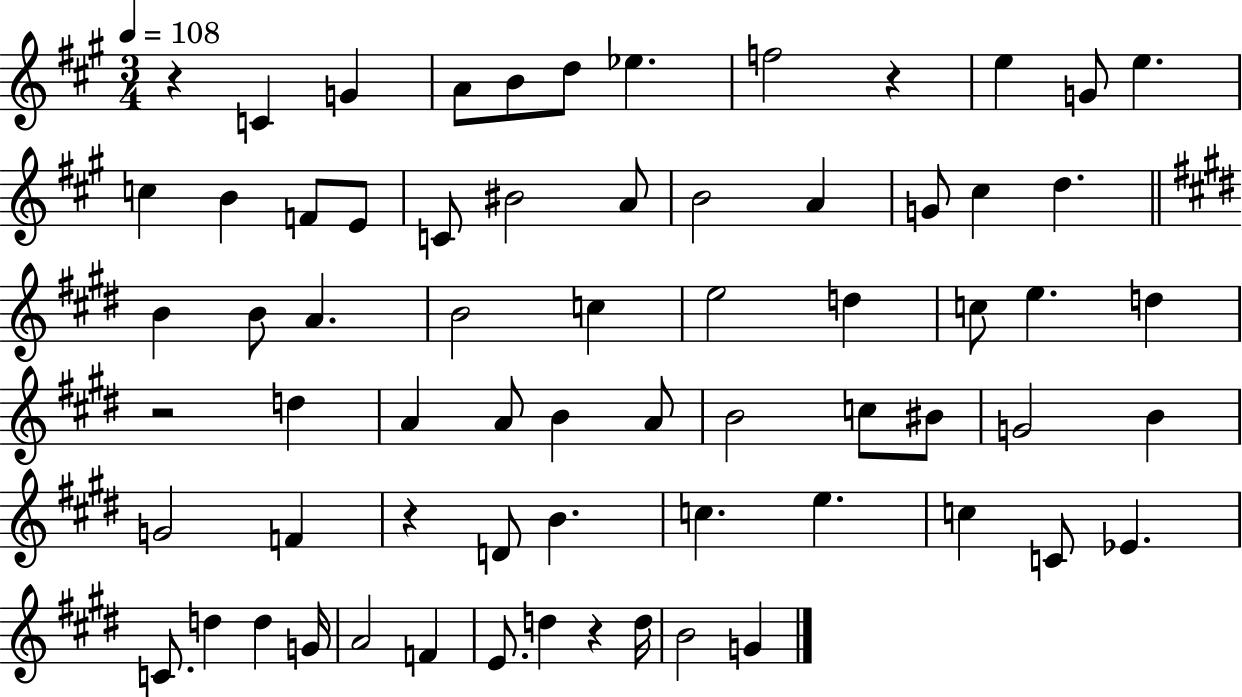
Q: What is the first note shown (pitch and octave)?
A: C4